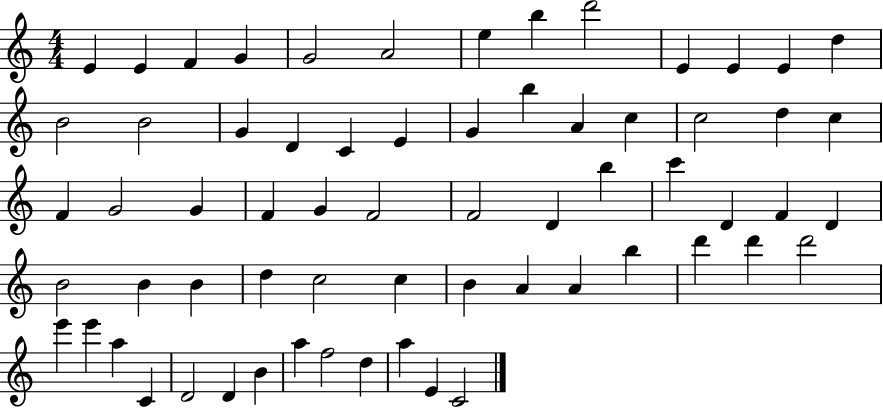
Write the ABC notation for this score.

X:1
T:
M:4/4
L:1/8
K:C
E2 E2 F2 G2 | G4 A4 | e2 b2 d'4 | E2 E2 E2 d2 |
B4 B4 | G2 D2 C2 E2 | G2 b2 A2 c2 | c4 d2 c2 |
F2 G4 G2 | F2 G2 F4 | F4 D2 b2 | c'2 D2 F2 D2 |
B4 B2 B2 | d2 c4 c2 | B2 A2 A2 b2 | d'2 d'2 d'4 |
e'2 e'2 a2 C2 | D4 D2 B2 | a2 f4 d2 | a2 E2 C4 |]